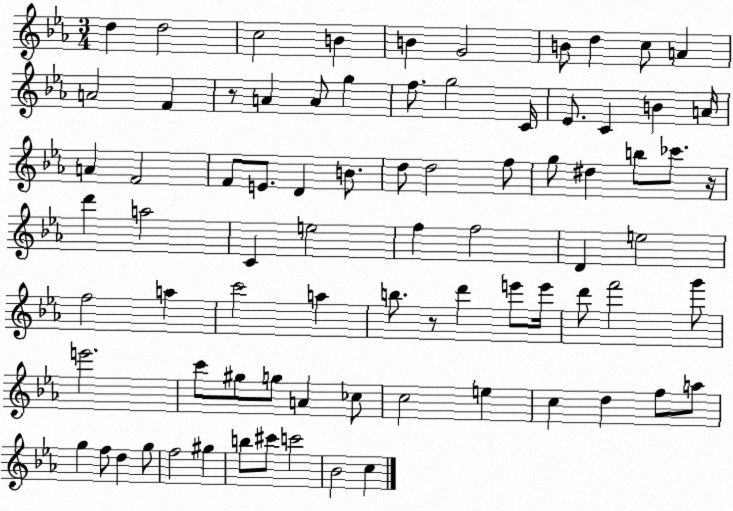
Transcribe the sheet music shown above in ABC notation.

X:1
T:
M:3/4
L:1/8
K:Eb
d2 d4 | c4 =B2 | =B2 G4 | =B d2 c =A2 |
=A4 F2 | z =A2 =A g2 | f3/2 g4 C/2 | E3/2 C2 =B2 =A/2 |
=A2 F4 | F =E3/2 D2 =B3/2 | d d4 f | g ^d2 =b _c'3/2 z/2 |
d'2 =a4 | C2 =e4 | f2 f4 | D2 =e4 |
f4 =a2 | c'4 =a2 | =b3/2 z d'2 =e' =e'/2 | d' f'4 g' |
=e'6 | c' ^g =g =A2 _c | c4 =e2 | c2 d2 f =a |
g2 f d2 g | f4 ^g2 | =b ^c' =c'4 | B4 c2 |]